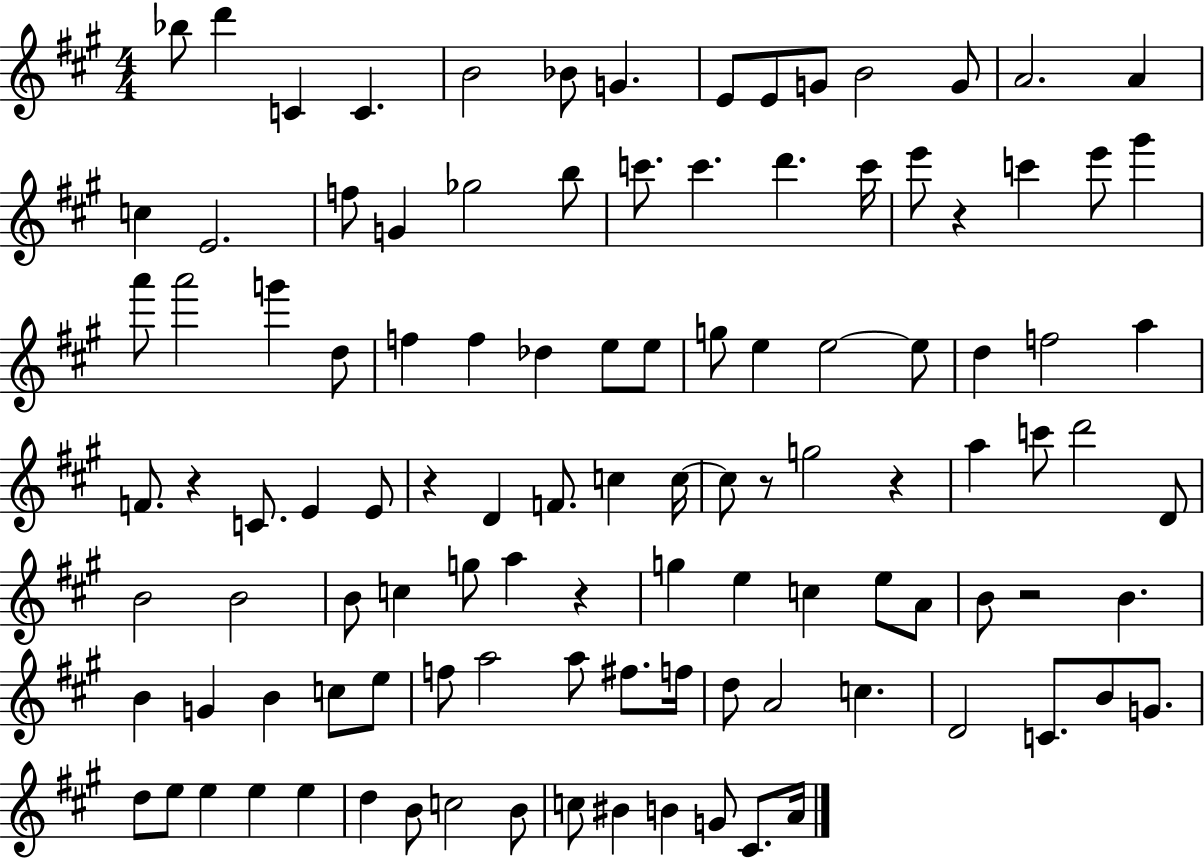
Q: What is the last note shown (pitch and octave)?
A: A4